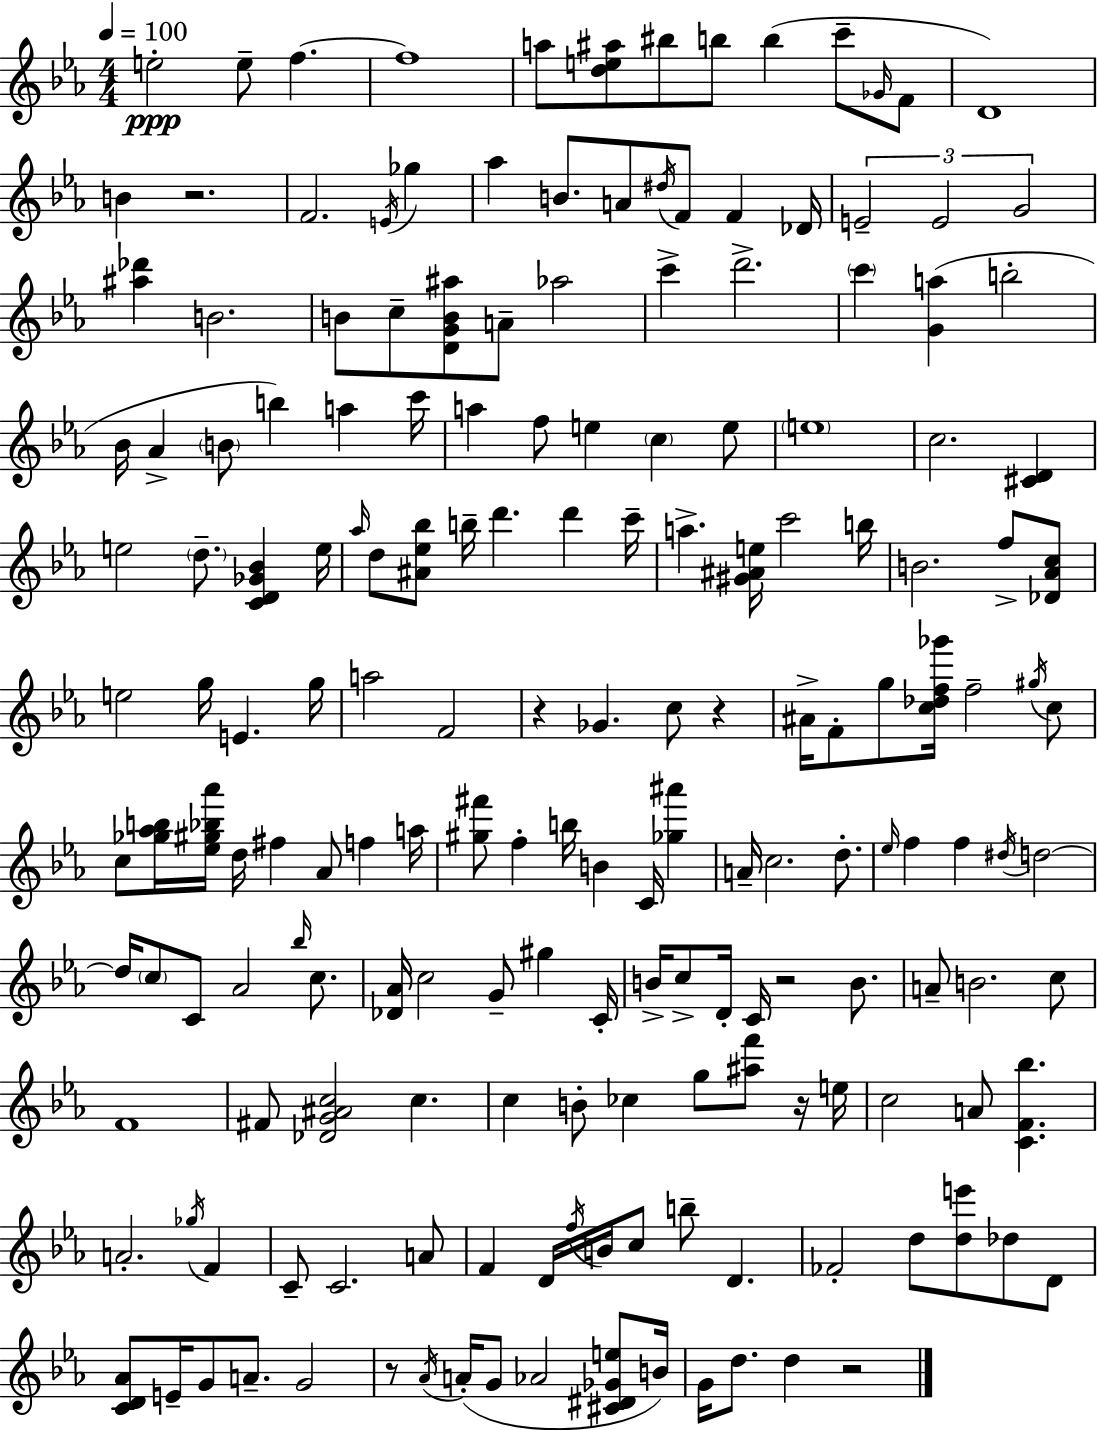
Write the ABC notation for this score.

X:1
T:
M:4/4
L:1/8
Q:1/4=100
K:Cm
!ppp!.=e4 !tenuto!=e f3- | f8 | =a [d=e^a] ^b =b (=b2 !tenuto!c' {_G/2} F | D8) |
=B2 z6 | F6 {/=E/2} _g2 | a2 =B3/2 =A {/^d/2} F F2 _D/2 | (3!tenuto!=E4 =E4 G4 |
[^a_d']2 =B6 | =B !tenuto!c [DG=B^a] !tenuto!=A _a4 | !accent!c'2 !accent!d'6 | c'2 ([G=a]2 .=b4 |
B/2 !accent!A2 =B =b2) =a2 c'/2 | =a2 f =e2 c2 =e | =e8 | c6 [^CD]2 |
=e4 !tenuto!d3/2 [CD_GB]2 =e/2 | {a/2} d [^Aeb] !tenuto!=b/2 d'3 d'2 !tenuto!c'/2 | !accent!=a3 [^G^A=e]/2 c'4 =b/2 | =B6 !accent!f [_DAc] |
=e4 g/2 =E3 g/2 | =a4 F4 | z2 _G3 c z2 | !accent!^A/2 .F g [c_df_g']/2 !tenuto!f4 {/^g/2} c |
c [_ga=b]/2 [e^g_ba']/2 d/2 ^f2 A =f2 =a/2 | [^g^f'] .=f2 =b/2 =B2 C/2 [_g^a']2 | !tenuto!=A/2 c6 .d3/2 | {e/2} f2 f2 {/^d/2} =d4- |
d/2 c C A4 {b/2} c3/2 | [_DA]/2 c4 !tenuto!G ^g2 .C/2 | !accent!=B/2 !accent!c .D/2 C/2 z4 =B3/2 | !tenuto!=A =B6 c |
F8 | ^F [_DG^Ac]4 c3 | c2 .=B _c2 g [^af'] z/2 =e/2 | c4 =A [CFb]3 |
.=A6 {/_g/2} F2 | !tenuto!C C6 =A | F2 D/2 {/f/2} =B/2 c !tenuto!=b D3 | ._F4 d [d=e'] _d =D |
[CDA] !tenuto!=E/2 G !tenuto!=A3/2 G4 | z {/A/2} (.=A/2 G _A4 [^C^D_G=e] =B/2) | G/2 d3/2 d2 z4 |]